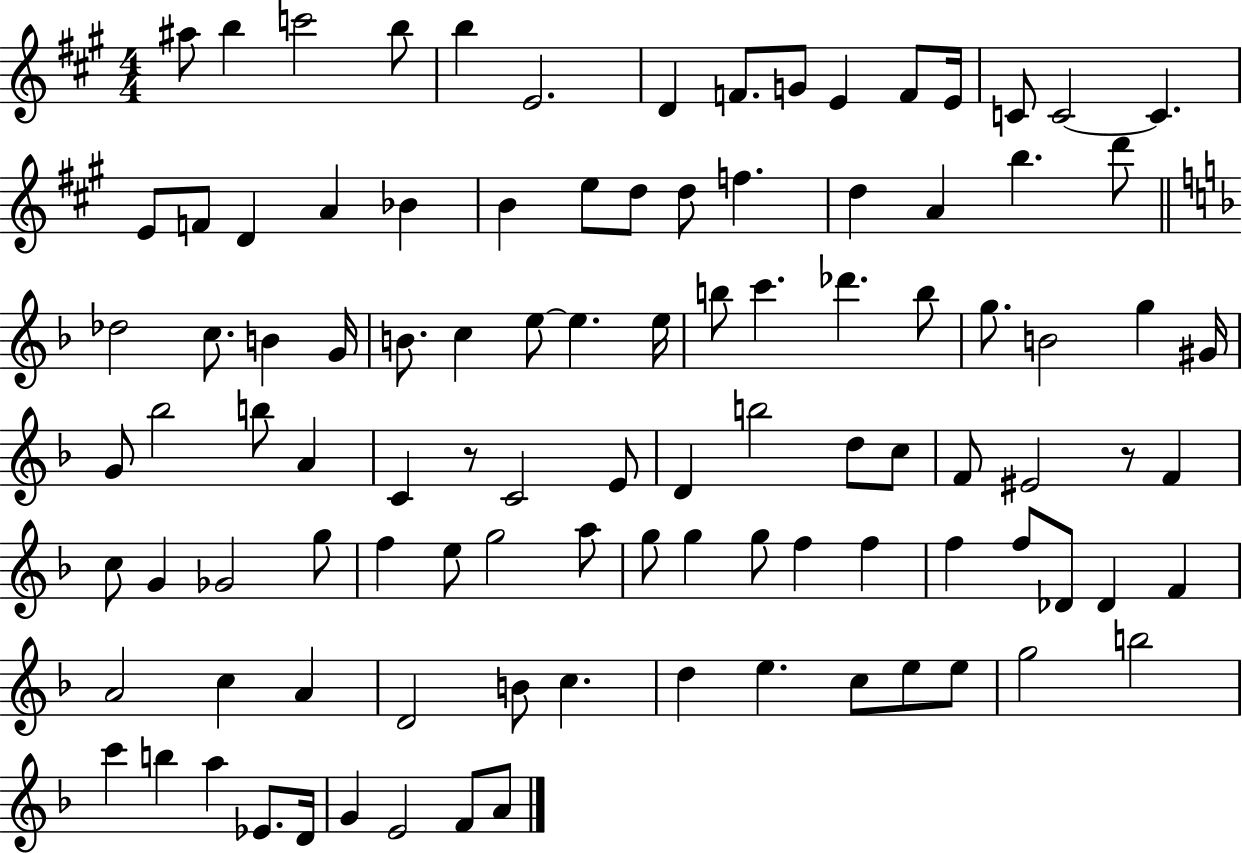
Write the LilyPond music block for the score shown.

{
  \clef treble
  \numericTimeSignature
  \time 4/4
  \key a \major
  ais''8 b''4 c'''2 b''8 | b''4 e'2. | d'4 f'8. g'8 e'4 f'8 e'16 | c'8 c'2~ c'4. | \break e'8 f'8 d'4 a'4 bes'4 | b'4 e''8 d''8 d''8 f''4. | d''4 a'4 b''4. d'''8 | \bar "||" \break \key f \major des''2 c''8. b'4 g'16 | b'8. c''4 e''8~ e''4. e''16 | b''8 c'''4. des'''4. b''8 | g''8. b'2 g''4 gis'16 | \break g'8 bes''2 b''8 a'4 | c'4 r8 c'2 e'8 | d'4 b''2 d''8 c''8 | f'8 eis'2 r8 f'4 | \break c''8 g'4 ges'2 g''8 | f''4 e''8 g''2 a''8 | g''8 g''4 g''8 f''4 f''4 | f''4 f''8 des'8 des'4 f'4 | \break a'2 c''4 a'4 | d'2 b'8 c''4. | d''4 e''4. c''8 e''8 e''8 | g''2 b''2 | \break c'''4 b''4 a''4 ees'8. d'16 | g'4 e'2 f'8 a'8 | \bar "|."
}